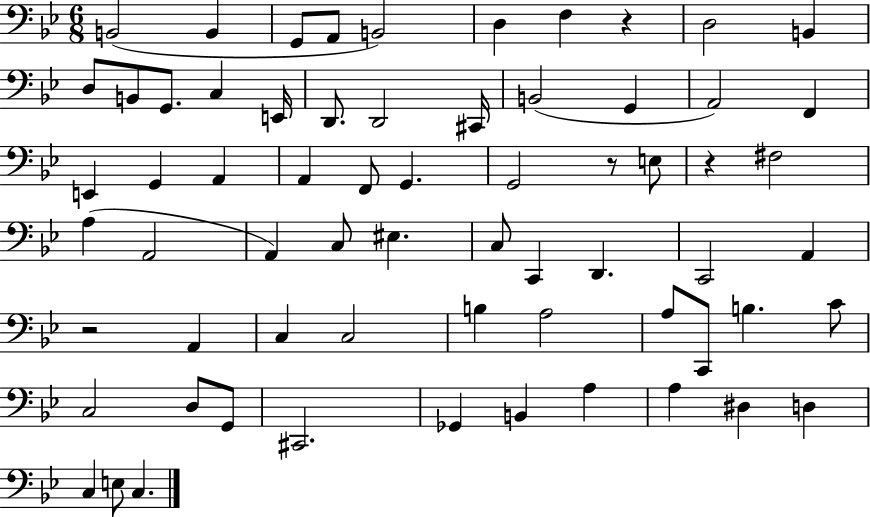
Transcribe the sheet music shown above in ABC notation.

X:1
T:
M:6/8
L:1/8
K:Bb clef=bass
(=B,,4 =B,,2 | G,, A,, =B,,4) | D,2 F,2 z2 | D,4 =B,,2 |
D, =B,, G,,3/2 C,2 =E,,/2 | D,,3/2 D,,4 ^C,,/2 | (=B,,4 G,,2 | A,,4) F,,2 |
=E,,2 G,,2 A,,2 | A,,2 F,, G,,3 | G,,4 z =E, | z2 ^F,4 |
(A,2 A,,4 | A,,2) C, ^E,3 | C, C,,2 D,,3 | C,,4 A,,2 |
z4 A,,2 | C,2 C,4 | =B,2 A,4 | A, C,, =B,3 C |
C,4 D, G,, | ^C,,6 | _G,,2 =B,,2 A,2 | A,2 ^D,2 =D,2 |
C,2 =E, C,3 |]